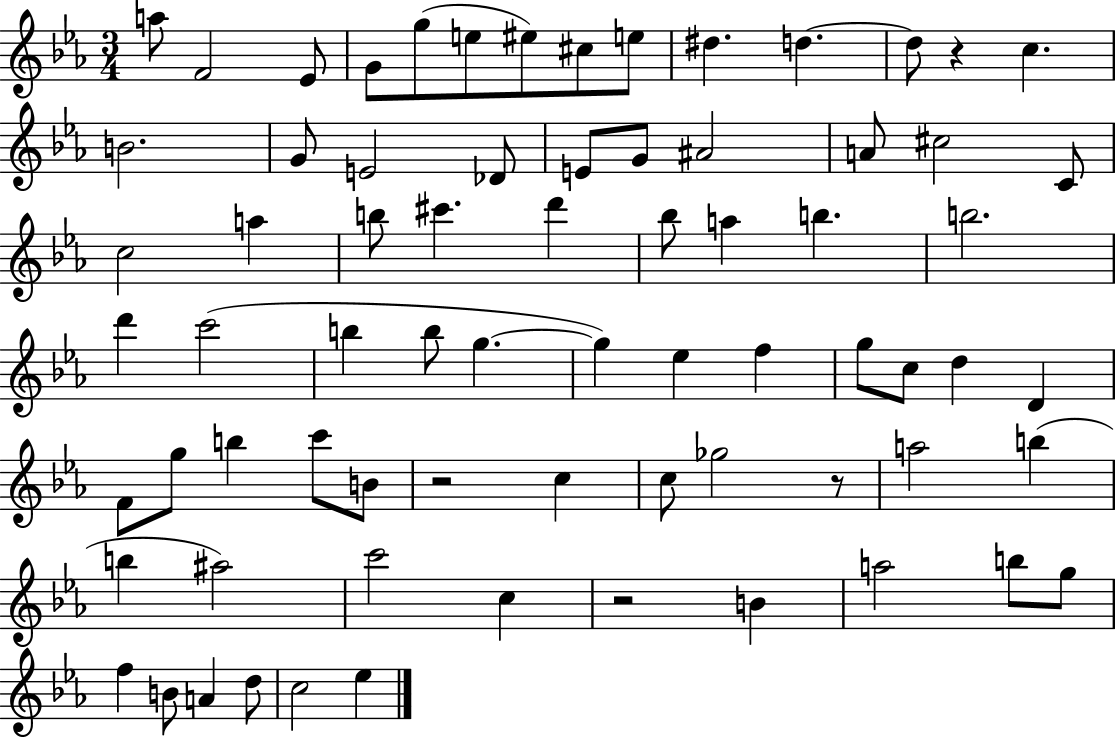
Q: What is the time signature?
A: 3/4